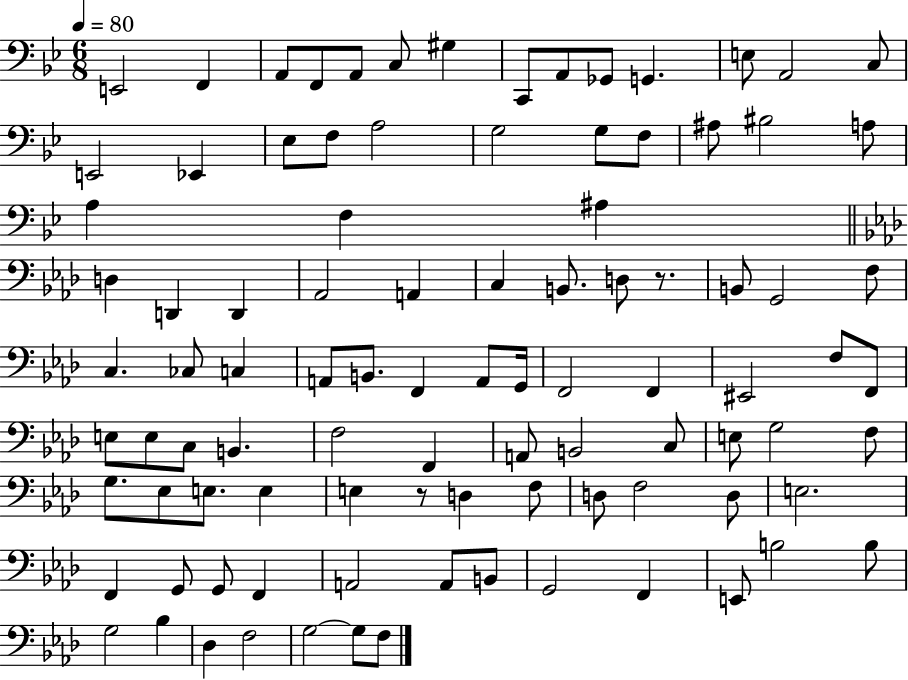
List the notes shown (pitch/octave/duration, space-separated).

E2/h F2/q A2/e F2/e A2/e C3/e G#3/q C2/e A2/e Gb2/e G2/q. E3/e A2/h C3/e E2/h Eb2/q Eb3/e F3/e A3/h G3/h G3/e F3/e A#3/e B#3/h A3/e A3/q F3/q A#3/q D3/q D2/q D2/q Ab2/h A2/q C3/q B2/e. D3/e R/e. B2/e G2/h F3/e C3/q. Cb3/e C3/q A2/e B2/e. F2/q A2/e G2/s F2/h F2/q E#2/h F3/e F2/e E3/e E3/e C3/e B2/q. F3/h F2/q A2/e B2/h C3/e E3/e G3/h F3/e G3/e. Eb3/e E3/e. E3/q E3/q R/e D3/q F3/e D3/e F3/h D3/e E3/h. F2/q G2/e G2/e F2/q A2/h A2/e B2/e G2/h F2/q E2/e B3/h B3/e G3/h Bb3/q Db3/q F3/h G3/h G3/e F3/e